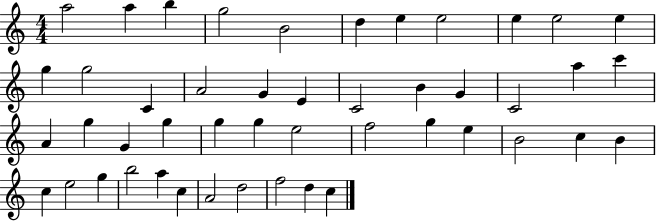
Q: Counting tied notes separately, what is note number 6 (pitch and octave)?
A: D5